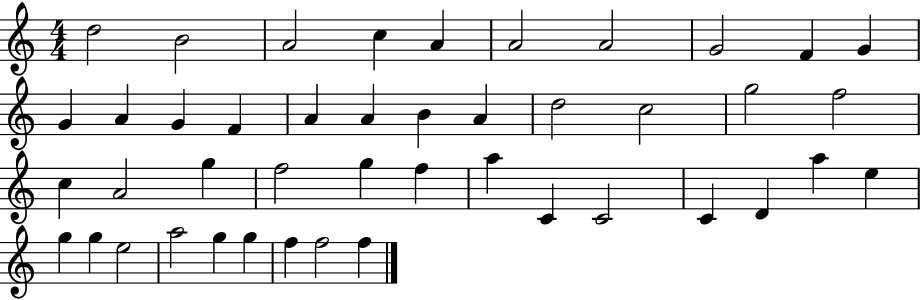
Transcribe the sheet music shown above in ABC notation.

X:1
T:
M:4/4
L:1/8
K:C
d4 B4 | A4 c2 A2 | A4 A4 | G4 F2 G2 |
G2 A2 G2 F2 | A2 A2 B2 A2 | d4 c4 | g4 f4 |
c2 A4 g2 | f4 g2 f2 | a2 C2 C4 | C2 D2 a2 e2 |
g2 g2 e4 | a4 g2 g2 | f2 f4 f2 |]